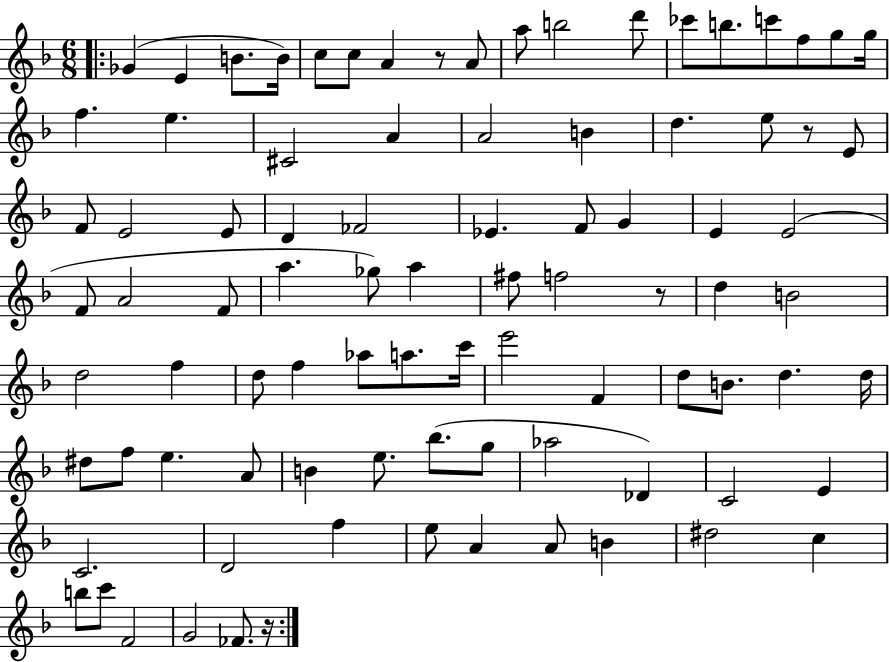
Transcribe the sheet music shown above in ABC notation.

X:1
T:
M:6/8
L:1/8
K:F
|: (_G2 E2 =B3/2 =B/2) | c c A2 z A | a =b4 d' | _c' =b3/2 =c' f g g/2 |
f3 e3 | ^C4 A2 | A4 =B2 | d3 e z E |
F E4 E | D2 _F4 | _E3 F G2 | E2 (E4 |
F A4 F | a3 _g) a2 | ^f =f4 z | d2 =B4 |
d4 f2 | d f2 _a =a3/2 c'/2 | e'4 F2 | d =B3/2 d3 d/2 |
^d f e3 A | =B2 e3/2 (_b3/2 g | _a4 _D2) | C4 E2 |
C6 | D4 f2 | e A2 A =B2 | ^d4 c2 |
=b c' F4 | G4 _F3/2 z/2 :|